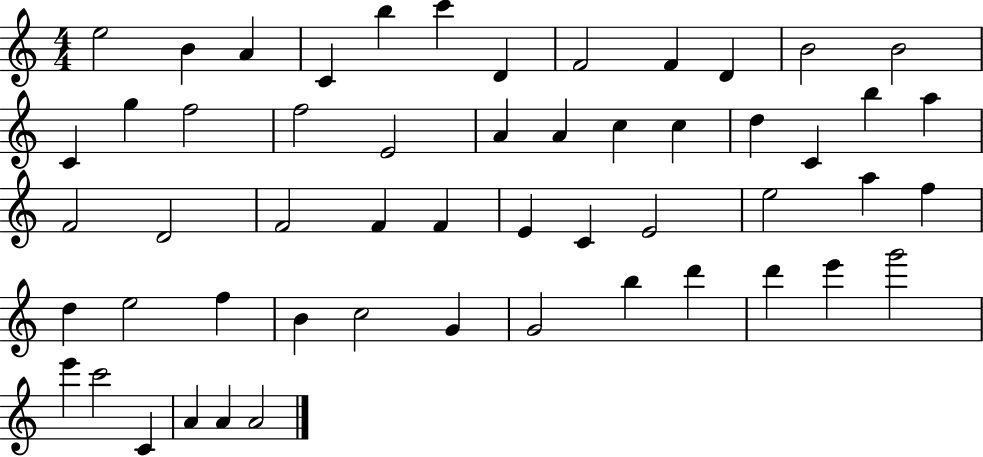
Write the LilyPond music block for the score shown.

{
  \clef treble
  \numericTimeSignature
  \time 4/4
  \key c \major
  e''2 b'4 a'4 | c'4 b''4 c'''4 d'4 | f'2 f'4 d'4 | b'2 b'2 | \break c'4 g''4 f''2 | f''2 e'2 | a'4 a'4 c''4 c''4 | d''4 c'4 b''4 a''4 | \break f'2 d'2 | f'2 f'4 f'4 | e'4 c'4 e'2 | e''2 a''4 f''4 | \break d''4 e''2 f''4 | b'4 c''2 g'4 | g'2 b''4 d'''4 | d'''4 e'''4 g'''2 | \break e'''4 c'''2 c'4 | a'4 a'4 a'2 | \bar "|."
}